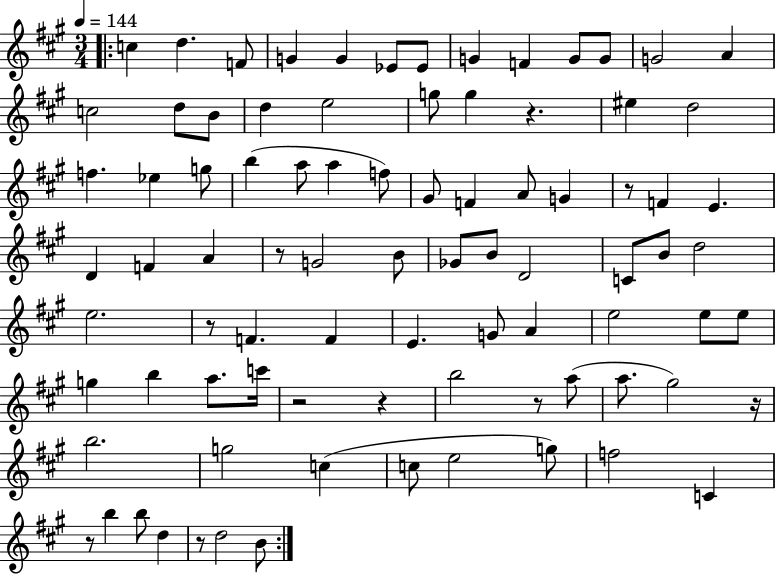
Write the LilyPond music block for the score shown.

{
  \clef treble
  \numericTimeSignature
  \time 3/4
  \key a \major
  \tempo 4 = 144
  \repeat volta 2 { \bar ".|:" c''4 d''4. f'8 | g'4 g'4 ees'8 ees'8 | g'4 f'4 g'8 g'8 | g'2 a'4 | \break c''2 d''8 b'8 | d''4 e''2 | g''8 g''4 r4. | eis''4 d''2 | \break f''4. ees''4 g''8 | b''4( a''8 a''4 f''8) | gis'8 f'4 a'8 g'4 | r8 f'4 e'4. | \break d'4 f'4 a'4 | r8 g'2 b'8 | ges'8 b'8 d'2 | c'8 b'8 d''2 | \break e''2. | r8 f'4. f'4 | e'4. g'8 a'4 | e''2 e''8 e''8 | \break g''4 b''4 a''8. c'''16 | r2 r4 | b''2 r8 a''8( | a''8. gis''2) r16 | \break b''2. | g''2 c''4( | c''8 e''2 g''8) | f''2 c'4 | \break r8 b''4 b''8 d''4 | r8 d''2 b'8 | }
}